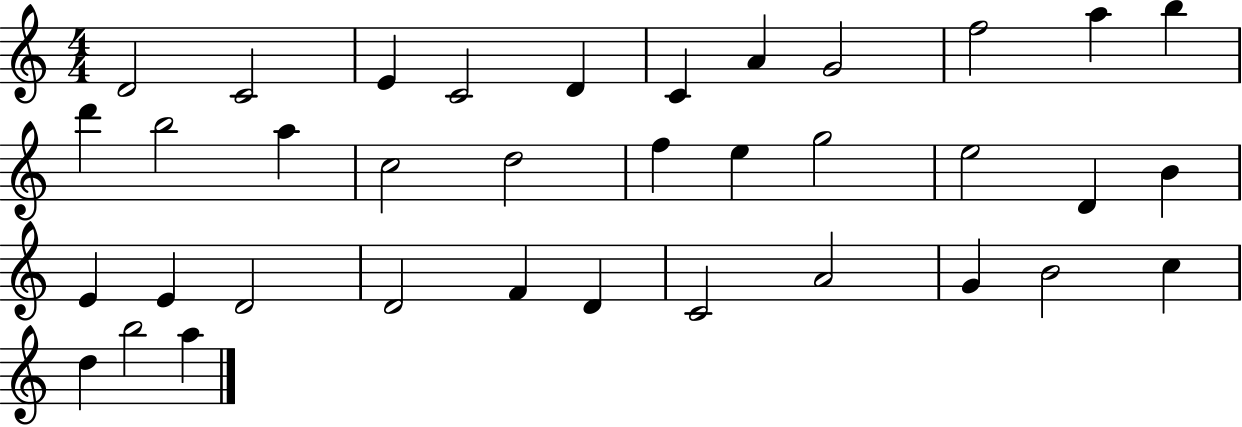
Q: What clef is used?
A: treble